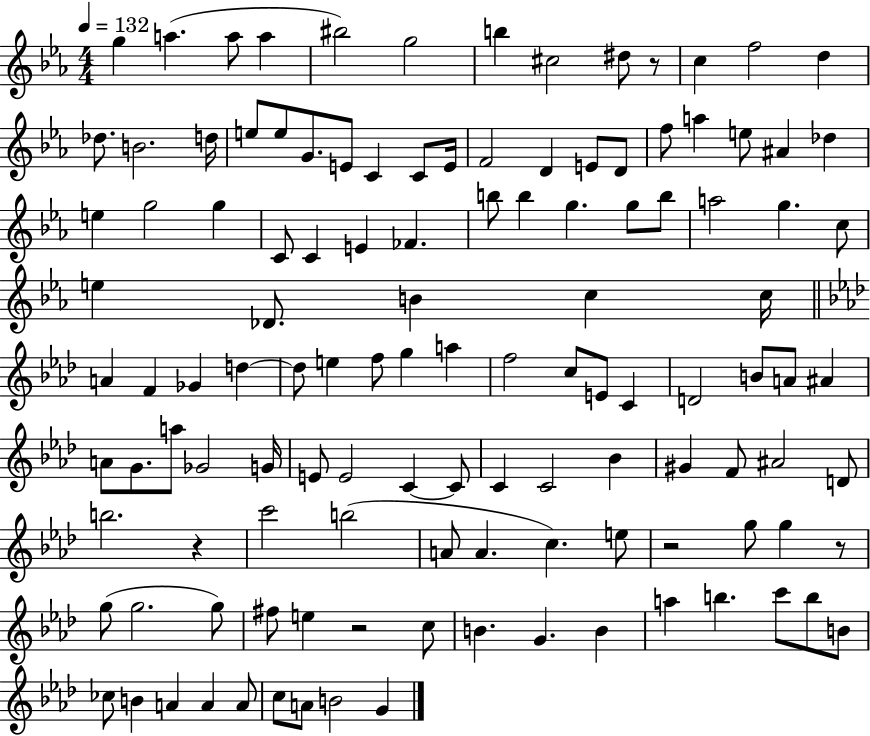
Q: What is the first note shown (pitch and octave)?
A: G5